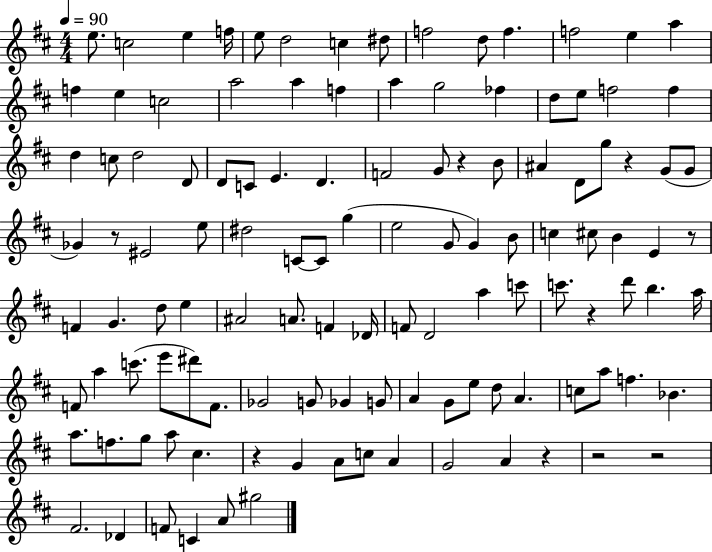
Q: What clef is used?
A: treble